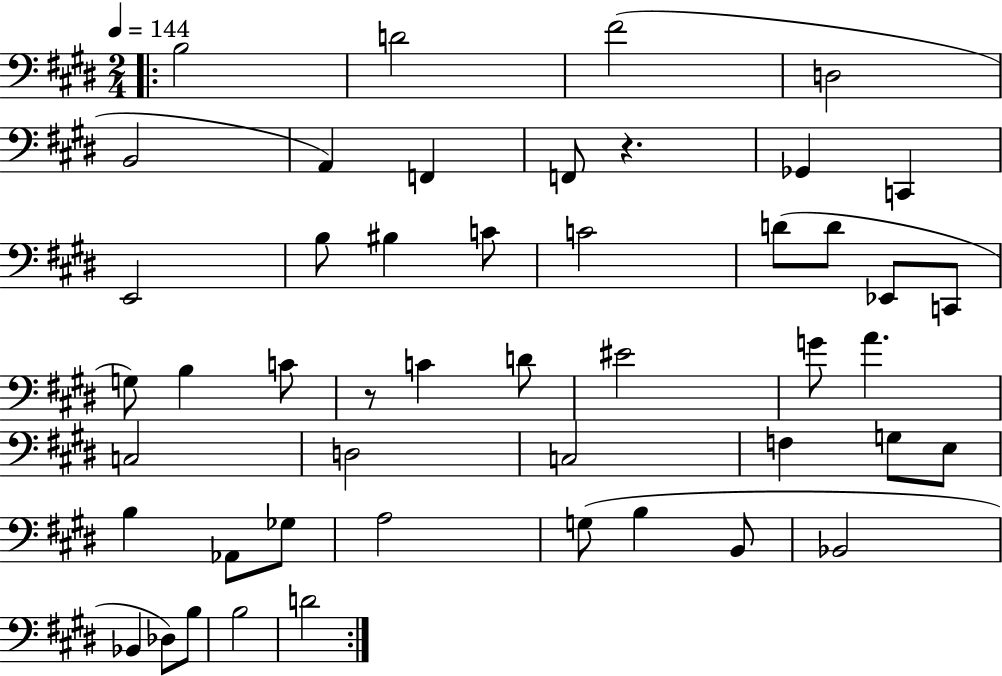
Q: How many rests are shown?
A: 2